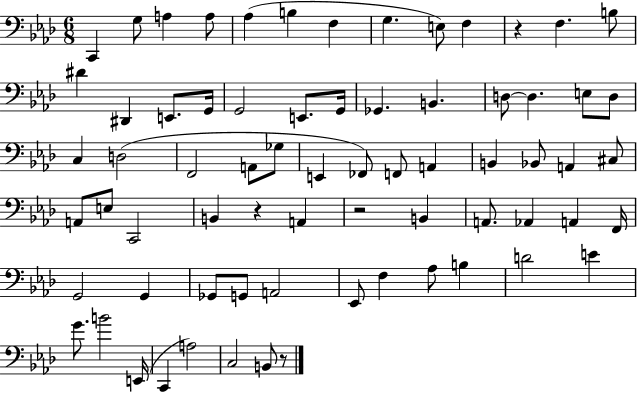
X:1
T:
M:6/8
L:1/8
K:Ab clef=bass
C,,2 G, =A,2 =A, | (A,2 =B,2 F,2 | G,3 =E,) F,2 | z2 F,3 =B, |
^D2 ^D,,2 =E,,3/2 G,,/2 | G,,4 =E,,3/2 G,,/2 | _G,,3 =B,,3 | =D,- =D,3 =E, =D, |
C,2 (=D,4 | F,,4 =A,, _G, | =E,,2 _F,,) =F,, =A,,2 | =B,,2 _B,, =A,,2 ^C, |
=A,, =E, C,,4 | =B,,2 z2 =A,,2 | z4 =B,,2 | =A,,3/2 _A,,2 =A,,2 F,,/2 |
G,,4 G,,2 | _G,, =G,, =A,,4 | E,, F,2 A, =B,2 | =D4 =E2 |
G3/2 =B4 (=E,,/2 | C,,2 =A,4) | C,4 =B,, z |]